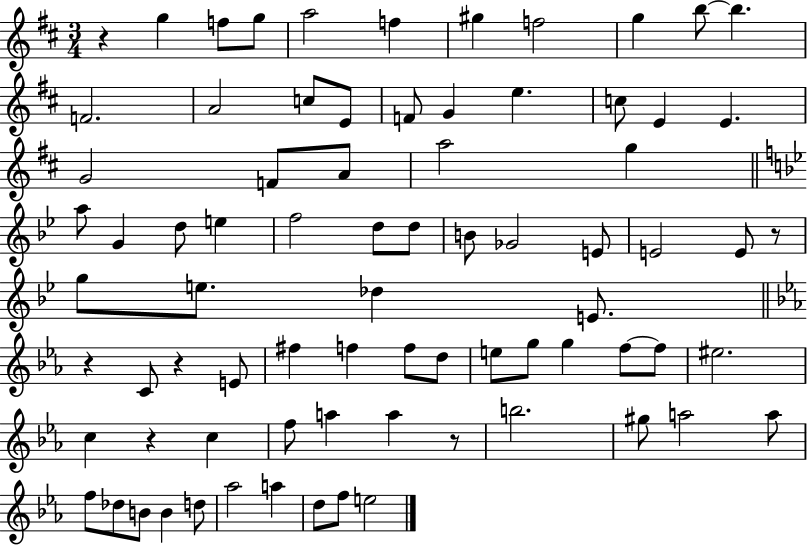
{
  \clef treble
  \numericTimeSignature
  \time 3/4
  \key d \major
  r4 g''4 f''8 g''8 | a''2 f''4 | gis''4 f''2 | g''4 b''8~ b''4. | \break f'2. | a'2 c''8 e'8 | f'8 g'4 e''4. | c''8 e'4 e'4. | \break g'2 f'8 a'8 | a''2 g''4 | \bar "||" \break \key bes \major a''8 g'4 d''8 e''4 | f''2 d''8 d''8 | b'8 ges'2 e'8 | e'2 e'8 r8 | \break g''8 e''8. des''4 e'8. | \bar "||" \break \key ees \major r4 c'8 r4 e'8 | fis''4 f''4 f''8 d''8 | e''8 g''8 g''4 f''8~ f''8 | eis''2. | \break c''4 r4 c''4 | f''8 a''4 a''4 r8 | b''2. | gis''8 a''2 a''8 | \break f''8 des''8 b'8 b'4 d''8 | aes''2 a''4 | d''8 f''8 e''2 | \bar "|."
}